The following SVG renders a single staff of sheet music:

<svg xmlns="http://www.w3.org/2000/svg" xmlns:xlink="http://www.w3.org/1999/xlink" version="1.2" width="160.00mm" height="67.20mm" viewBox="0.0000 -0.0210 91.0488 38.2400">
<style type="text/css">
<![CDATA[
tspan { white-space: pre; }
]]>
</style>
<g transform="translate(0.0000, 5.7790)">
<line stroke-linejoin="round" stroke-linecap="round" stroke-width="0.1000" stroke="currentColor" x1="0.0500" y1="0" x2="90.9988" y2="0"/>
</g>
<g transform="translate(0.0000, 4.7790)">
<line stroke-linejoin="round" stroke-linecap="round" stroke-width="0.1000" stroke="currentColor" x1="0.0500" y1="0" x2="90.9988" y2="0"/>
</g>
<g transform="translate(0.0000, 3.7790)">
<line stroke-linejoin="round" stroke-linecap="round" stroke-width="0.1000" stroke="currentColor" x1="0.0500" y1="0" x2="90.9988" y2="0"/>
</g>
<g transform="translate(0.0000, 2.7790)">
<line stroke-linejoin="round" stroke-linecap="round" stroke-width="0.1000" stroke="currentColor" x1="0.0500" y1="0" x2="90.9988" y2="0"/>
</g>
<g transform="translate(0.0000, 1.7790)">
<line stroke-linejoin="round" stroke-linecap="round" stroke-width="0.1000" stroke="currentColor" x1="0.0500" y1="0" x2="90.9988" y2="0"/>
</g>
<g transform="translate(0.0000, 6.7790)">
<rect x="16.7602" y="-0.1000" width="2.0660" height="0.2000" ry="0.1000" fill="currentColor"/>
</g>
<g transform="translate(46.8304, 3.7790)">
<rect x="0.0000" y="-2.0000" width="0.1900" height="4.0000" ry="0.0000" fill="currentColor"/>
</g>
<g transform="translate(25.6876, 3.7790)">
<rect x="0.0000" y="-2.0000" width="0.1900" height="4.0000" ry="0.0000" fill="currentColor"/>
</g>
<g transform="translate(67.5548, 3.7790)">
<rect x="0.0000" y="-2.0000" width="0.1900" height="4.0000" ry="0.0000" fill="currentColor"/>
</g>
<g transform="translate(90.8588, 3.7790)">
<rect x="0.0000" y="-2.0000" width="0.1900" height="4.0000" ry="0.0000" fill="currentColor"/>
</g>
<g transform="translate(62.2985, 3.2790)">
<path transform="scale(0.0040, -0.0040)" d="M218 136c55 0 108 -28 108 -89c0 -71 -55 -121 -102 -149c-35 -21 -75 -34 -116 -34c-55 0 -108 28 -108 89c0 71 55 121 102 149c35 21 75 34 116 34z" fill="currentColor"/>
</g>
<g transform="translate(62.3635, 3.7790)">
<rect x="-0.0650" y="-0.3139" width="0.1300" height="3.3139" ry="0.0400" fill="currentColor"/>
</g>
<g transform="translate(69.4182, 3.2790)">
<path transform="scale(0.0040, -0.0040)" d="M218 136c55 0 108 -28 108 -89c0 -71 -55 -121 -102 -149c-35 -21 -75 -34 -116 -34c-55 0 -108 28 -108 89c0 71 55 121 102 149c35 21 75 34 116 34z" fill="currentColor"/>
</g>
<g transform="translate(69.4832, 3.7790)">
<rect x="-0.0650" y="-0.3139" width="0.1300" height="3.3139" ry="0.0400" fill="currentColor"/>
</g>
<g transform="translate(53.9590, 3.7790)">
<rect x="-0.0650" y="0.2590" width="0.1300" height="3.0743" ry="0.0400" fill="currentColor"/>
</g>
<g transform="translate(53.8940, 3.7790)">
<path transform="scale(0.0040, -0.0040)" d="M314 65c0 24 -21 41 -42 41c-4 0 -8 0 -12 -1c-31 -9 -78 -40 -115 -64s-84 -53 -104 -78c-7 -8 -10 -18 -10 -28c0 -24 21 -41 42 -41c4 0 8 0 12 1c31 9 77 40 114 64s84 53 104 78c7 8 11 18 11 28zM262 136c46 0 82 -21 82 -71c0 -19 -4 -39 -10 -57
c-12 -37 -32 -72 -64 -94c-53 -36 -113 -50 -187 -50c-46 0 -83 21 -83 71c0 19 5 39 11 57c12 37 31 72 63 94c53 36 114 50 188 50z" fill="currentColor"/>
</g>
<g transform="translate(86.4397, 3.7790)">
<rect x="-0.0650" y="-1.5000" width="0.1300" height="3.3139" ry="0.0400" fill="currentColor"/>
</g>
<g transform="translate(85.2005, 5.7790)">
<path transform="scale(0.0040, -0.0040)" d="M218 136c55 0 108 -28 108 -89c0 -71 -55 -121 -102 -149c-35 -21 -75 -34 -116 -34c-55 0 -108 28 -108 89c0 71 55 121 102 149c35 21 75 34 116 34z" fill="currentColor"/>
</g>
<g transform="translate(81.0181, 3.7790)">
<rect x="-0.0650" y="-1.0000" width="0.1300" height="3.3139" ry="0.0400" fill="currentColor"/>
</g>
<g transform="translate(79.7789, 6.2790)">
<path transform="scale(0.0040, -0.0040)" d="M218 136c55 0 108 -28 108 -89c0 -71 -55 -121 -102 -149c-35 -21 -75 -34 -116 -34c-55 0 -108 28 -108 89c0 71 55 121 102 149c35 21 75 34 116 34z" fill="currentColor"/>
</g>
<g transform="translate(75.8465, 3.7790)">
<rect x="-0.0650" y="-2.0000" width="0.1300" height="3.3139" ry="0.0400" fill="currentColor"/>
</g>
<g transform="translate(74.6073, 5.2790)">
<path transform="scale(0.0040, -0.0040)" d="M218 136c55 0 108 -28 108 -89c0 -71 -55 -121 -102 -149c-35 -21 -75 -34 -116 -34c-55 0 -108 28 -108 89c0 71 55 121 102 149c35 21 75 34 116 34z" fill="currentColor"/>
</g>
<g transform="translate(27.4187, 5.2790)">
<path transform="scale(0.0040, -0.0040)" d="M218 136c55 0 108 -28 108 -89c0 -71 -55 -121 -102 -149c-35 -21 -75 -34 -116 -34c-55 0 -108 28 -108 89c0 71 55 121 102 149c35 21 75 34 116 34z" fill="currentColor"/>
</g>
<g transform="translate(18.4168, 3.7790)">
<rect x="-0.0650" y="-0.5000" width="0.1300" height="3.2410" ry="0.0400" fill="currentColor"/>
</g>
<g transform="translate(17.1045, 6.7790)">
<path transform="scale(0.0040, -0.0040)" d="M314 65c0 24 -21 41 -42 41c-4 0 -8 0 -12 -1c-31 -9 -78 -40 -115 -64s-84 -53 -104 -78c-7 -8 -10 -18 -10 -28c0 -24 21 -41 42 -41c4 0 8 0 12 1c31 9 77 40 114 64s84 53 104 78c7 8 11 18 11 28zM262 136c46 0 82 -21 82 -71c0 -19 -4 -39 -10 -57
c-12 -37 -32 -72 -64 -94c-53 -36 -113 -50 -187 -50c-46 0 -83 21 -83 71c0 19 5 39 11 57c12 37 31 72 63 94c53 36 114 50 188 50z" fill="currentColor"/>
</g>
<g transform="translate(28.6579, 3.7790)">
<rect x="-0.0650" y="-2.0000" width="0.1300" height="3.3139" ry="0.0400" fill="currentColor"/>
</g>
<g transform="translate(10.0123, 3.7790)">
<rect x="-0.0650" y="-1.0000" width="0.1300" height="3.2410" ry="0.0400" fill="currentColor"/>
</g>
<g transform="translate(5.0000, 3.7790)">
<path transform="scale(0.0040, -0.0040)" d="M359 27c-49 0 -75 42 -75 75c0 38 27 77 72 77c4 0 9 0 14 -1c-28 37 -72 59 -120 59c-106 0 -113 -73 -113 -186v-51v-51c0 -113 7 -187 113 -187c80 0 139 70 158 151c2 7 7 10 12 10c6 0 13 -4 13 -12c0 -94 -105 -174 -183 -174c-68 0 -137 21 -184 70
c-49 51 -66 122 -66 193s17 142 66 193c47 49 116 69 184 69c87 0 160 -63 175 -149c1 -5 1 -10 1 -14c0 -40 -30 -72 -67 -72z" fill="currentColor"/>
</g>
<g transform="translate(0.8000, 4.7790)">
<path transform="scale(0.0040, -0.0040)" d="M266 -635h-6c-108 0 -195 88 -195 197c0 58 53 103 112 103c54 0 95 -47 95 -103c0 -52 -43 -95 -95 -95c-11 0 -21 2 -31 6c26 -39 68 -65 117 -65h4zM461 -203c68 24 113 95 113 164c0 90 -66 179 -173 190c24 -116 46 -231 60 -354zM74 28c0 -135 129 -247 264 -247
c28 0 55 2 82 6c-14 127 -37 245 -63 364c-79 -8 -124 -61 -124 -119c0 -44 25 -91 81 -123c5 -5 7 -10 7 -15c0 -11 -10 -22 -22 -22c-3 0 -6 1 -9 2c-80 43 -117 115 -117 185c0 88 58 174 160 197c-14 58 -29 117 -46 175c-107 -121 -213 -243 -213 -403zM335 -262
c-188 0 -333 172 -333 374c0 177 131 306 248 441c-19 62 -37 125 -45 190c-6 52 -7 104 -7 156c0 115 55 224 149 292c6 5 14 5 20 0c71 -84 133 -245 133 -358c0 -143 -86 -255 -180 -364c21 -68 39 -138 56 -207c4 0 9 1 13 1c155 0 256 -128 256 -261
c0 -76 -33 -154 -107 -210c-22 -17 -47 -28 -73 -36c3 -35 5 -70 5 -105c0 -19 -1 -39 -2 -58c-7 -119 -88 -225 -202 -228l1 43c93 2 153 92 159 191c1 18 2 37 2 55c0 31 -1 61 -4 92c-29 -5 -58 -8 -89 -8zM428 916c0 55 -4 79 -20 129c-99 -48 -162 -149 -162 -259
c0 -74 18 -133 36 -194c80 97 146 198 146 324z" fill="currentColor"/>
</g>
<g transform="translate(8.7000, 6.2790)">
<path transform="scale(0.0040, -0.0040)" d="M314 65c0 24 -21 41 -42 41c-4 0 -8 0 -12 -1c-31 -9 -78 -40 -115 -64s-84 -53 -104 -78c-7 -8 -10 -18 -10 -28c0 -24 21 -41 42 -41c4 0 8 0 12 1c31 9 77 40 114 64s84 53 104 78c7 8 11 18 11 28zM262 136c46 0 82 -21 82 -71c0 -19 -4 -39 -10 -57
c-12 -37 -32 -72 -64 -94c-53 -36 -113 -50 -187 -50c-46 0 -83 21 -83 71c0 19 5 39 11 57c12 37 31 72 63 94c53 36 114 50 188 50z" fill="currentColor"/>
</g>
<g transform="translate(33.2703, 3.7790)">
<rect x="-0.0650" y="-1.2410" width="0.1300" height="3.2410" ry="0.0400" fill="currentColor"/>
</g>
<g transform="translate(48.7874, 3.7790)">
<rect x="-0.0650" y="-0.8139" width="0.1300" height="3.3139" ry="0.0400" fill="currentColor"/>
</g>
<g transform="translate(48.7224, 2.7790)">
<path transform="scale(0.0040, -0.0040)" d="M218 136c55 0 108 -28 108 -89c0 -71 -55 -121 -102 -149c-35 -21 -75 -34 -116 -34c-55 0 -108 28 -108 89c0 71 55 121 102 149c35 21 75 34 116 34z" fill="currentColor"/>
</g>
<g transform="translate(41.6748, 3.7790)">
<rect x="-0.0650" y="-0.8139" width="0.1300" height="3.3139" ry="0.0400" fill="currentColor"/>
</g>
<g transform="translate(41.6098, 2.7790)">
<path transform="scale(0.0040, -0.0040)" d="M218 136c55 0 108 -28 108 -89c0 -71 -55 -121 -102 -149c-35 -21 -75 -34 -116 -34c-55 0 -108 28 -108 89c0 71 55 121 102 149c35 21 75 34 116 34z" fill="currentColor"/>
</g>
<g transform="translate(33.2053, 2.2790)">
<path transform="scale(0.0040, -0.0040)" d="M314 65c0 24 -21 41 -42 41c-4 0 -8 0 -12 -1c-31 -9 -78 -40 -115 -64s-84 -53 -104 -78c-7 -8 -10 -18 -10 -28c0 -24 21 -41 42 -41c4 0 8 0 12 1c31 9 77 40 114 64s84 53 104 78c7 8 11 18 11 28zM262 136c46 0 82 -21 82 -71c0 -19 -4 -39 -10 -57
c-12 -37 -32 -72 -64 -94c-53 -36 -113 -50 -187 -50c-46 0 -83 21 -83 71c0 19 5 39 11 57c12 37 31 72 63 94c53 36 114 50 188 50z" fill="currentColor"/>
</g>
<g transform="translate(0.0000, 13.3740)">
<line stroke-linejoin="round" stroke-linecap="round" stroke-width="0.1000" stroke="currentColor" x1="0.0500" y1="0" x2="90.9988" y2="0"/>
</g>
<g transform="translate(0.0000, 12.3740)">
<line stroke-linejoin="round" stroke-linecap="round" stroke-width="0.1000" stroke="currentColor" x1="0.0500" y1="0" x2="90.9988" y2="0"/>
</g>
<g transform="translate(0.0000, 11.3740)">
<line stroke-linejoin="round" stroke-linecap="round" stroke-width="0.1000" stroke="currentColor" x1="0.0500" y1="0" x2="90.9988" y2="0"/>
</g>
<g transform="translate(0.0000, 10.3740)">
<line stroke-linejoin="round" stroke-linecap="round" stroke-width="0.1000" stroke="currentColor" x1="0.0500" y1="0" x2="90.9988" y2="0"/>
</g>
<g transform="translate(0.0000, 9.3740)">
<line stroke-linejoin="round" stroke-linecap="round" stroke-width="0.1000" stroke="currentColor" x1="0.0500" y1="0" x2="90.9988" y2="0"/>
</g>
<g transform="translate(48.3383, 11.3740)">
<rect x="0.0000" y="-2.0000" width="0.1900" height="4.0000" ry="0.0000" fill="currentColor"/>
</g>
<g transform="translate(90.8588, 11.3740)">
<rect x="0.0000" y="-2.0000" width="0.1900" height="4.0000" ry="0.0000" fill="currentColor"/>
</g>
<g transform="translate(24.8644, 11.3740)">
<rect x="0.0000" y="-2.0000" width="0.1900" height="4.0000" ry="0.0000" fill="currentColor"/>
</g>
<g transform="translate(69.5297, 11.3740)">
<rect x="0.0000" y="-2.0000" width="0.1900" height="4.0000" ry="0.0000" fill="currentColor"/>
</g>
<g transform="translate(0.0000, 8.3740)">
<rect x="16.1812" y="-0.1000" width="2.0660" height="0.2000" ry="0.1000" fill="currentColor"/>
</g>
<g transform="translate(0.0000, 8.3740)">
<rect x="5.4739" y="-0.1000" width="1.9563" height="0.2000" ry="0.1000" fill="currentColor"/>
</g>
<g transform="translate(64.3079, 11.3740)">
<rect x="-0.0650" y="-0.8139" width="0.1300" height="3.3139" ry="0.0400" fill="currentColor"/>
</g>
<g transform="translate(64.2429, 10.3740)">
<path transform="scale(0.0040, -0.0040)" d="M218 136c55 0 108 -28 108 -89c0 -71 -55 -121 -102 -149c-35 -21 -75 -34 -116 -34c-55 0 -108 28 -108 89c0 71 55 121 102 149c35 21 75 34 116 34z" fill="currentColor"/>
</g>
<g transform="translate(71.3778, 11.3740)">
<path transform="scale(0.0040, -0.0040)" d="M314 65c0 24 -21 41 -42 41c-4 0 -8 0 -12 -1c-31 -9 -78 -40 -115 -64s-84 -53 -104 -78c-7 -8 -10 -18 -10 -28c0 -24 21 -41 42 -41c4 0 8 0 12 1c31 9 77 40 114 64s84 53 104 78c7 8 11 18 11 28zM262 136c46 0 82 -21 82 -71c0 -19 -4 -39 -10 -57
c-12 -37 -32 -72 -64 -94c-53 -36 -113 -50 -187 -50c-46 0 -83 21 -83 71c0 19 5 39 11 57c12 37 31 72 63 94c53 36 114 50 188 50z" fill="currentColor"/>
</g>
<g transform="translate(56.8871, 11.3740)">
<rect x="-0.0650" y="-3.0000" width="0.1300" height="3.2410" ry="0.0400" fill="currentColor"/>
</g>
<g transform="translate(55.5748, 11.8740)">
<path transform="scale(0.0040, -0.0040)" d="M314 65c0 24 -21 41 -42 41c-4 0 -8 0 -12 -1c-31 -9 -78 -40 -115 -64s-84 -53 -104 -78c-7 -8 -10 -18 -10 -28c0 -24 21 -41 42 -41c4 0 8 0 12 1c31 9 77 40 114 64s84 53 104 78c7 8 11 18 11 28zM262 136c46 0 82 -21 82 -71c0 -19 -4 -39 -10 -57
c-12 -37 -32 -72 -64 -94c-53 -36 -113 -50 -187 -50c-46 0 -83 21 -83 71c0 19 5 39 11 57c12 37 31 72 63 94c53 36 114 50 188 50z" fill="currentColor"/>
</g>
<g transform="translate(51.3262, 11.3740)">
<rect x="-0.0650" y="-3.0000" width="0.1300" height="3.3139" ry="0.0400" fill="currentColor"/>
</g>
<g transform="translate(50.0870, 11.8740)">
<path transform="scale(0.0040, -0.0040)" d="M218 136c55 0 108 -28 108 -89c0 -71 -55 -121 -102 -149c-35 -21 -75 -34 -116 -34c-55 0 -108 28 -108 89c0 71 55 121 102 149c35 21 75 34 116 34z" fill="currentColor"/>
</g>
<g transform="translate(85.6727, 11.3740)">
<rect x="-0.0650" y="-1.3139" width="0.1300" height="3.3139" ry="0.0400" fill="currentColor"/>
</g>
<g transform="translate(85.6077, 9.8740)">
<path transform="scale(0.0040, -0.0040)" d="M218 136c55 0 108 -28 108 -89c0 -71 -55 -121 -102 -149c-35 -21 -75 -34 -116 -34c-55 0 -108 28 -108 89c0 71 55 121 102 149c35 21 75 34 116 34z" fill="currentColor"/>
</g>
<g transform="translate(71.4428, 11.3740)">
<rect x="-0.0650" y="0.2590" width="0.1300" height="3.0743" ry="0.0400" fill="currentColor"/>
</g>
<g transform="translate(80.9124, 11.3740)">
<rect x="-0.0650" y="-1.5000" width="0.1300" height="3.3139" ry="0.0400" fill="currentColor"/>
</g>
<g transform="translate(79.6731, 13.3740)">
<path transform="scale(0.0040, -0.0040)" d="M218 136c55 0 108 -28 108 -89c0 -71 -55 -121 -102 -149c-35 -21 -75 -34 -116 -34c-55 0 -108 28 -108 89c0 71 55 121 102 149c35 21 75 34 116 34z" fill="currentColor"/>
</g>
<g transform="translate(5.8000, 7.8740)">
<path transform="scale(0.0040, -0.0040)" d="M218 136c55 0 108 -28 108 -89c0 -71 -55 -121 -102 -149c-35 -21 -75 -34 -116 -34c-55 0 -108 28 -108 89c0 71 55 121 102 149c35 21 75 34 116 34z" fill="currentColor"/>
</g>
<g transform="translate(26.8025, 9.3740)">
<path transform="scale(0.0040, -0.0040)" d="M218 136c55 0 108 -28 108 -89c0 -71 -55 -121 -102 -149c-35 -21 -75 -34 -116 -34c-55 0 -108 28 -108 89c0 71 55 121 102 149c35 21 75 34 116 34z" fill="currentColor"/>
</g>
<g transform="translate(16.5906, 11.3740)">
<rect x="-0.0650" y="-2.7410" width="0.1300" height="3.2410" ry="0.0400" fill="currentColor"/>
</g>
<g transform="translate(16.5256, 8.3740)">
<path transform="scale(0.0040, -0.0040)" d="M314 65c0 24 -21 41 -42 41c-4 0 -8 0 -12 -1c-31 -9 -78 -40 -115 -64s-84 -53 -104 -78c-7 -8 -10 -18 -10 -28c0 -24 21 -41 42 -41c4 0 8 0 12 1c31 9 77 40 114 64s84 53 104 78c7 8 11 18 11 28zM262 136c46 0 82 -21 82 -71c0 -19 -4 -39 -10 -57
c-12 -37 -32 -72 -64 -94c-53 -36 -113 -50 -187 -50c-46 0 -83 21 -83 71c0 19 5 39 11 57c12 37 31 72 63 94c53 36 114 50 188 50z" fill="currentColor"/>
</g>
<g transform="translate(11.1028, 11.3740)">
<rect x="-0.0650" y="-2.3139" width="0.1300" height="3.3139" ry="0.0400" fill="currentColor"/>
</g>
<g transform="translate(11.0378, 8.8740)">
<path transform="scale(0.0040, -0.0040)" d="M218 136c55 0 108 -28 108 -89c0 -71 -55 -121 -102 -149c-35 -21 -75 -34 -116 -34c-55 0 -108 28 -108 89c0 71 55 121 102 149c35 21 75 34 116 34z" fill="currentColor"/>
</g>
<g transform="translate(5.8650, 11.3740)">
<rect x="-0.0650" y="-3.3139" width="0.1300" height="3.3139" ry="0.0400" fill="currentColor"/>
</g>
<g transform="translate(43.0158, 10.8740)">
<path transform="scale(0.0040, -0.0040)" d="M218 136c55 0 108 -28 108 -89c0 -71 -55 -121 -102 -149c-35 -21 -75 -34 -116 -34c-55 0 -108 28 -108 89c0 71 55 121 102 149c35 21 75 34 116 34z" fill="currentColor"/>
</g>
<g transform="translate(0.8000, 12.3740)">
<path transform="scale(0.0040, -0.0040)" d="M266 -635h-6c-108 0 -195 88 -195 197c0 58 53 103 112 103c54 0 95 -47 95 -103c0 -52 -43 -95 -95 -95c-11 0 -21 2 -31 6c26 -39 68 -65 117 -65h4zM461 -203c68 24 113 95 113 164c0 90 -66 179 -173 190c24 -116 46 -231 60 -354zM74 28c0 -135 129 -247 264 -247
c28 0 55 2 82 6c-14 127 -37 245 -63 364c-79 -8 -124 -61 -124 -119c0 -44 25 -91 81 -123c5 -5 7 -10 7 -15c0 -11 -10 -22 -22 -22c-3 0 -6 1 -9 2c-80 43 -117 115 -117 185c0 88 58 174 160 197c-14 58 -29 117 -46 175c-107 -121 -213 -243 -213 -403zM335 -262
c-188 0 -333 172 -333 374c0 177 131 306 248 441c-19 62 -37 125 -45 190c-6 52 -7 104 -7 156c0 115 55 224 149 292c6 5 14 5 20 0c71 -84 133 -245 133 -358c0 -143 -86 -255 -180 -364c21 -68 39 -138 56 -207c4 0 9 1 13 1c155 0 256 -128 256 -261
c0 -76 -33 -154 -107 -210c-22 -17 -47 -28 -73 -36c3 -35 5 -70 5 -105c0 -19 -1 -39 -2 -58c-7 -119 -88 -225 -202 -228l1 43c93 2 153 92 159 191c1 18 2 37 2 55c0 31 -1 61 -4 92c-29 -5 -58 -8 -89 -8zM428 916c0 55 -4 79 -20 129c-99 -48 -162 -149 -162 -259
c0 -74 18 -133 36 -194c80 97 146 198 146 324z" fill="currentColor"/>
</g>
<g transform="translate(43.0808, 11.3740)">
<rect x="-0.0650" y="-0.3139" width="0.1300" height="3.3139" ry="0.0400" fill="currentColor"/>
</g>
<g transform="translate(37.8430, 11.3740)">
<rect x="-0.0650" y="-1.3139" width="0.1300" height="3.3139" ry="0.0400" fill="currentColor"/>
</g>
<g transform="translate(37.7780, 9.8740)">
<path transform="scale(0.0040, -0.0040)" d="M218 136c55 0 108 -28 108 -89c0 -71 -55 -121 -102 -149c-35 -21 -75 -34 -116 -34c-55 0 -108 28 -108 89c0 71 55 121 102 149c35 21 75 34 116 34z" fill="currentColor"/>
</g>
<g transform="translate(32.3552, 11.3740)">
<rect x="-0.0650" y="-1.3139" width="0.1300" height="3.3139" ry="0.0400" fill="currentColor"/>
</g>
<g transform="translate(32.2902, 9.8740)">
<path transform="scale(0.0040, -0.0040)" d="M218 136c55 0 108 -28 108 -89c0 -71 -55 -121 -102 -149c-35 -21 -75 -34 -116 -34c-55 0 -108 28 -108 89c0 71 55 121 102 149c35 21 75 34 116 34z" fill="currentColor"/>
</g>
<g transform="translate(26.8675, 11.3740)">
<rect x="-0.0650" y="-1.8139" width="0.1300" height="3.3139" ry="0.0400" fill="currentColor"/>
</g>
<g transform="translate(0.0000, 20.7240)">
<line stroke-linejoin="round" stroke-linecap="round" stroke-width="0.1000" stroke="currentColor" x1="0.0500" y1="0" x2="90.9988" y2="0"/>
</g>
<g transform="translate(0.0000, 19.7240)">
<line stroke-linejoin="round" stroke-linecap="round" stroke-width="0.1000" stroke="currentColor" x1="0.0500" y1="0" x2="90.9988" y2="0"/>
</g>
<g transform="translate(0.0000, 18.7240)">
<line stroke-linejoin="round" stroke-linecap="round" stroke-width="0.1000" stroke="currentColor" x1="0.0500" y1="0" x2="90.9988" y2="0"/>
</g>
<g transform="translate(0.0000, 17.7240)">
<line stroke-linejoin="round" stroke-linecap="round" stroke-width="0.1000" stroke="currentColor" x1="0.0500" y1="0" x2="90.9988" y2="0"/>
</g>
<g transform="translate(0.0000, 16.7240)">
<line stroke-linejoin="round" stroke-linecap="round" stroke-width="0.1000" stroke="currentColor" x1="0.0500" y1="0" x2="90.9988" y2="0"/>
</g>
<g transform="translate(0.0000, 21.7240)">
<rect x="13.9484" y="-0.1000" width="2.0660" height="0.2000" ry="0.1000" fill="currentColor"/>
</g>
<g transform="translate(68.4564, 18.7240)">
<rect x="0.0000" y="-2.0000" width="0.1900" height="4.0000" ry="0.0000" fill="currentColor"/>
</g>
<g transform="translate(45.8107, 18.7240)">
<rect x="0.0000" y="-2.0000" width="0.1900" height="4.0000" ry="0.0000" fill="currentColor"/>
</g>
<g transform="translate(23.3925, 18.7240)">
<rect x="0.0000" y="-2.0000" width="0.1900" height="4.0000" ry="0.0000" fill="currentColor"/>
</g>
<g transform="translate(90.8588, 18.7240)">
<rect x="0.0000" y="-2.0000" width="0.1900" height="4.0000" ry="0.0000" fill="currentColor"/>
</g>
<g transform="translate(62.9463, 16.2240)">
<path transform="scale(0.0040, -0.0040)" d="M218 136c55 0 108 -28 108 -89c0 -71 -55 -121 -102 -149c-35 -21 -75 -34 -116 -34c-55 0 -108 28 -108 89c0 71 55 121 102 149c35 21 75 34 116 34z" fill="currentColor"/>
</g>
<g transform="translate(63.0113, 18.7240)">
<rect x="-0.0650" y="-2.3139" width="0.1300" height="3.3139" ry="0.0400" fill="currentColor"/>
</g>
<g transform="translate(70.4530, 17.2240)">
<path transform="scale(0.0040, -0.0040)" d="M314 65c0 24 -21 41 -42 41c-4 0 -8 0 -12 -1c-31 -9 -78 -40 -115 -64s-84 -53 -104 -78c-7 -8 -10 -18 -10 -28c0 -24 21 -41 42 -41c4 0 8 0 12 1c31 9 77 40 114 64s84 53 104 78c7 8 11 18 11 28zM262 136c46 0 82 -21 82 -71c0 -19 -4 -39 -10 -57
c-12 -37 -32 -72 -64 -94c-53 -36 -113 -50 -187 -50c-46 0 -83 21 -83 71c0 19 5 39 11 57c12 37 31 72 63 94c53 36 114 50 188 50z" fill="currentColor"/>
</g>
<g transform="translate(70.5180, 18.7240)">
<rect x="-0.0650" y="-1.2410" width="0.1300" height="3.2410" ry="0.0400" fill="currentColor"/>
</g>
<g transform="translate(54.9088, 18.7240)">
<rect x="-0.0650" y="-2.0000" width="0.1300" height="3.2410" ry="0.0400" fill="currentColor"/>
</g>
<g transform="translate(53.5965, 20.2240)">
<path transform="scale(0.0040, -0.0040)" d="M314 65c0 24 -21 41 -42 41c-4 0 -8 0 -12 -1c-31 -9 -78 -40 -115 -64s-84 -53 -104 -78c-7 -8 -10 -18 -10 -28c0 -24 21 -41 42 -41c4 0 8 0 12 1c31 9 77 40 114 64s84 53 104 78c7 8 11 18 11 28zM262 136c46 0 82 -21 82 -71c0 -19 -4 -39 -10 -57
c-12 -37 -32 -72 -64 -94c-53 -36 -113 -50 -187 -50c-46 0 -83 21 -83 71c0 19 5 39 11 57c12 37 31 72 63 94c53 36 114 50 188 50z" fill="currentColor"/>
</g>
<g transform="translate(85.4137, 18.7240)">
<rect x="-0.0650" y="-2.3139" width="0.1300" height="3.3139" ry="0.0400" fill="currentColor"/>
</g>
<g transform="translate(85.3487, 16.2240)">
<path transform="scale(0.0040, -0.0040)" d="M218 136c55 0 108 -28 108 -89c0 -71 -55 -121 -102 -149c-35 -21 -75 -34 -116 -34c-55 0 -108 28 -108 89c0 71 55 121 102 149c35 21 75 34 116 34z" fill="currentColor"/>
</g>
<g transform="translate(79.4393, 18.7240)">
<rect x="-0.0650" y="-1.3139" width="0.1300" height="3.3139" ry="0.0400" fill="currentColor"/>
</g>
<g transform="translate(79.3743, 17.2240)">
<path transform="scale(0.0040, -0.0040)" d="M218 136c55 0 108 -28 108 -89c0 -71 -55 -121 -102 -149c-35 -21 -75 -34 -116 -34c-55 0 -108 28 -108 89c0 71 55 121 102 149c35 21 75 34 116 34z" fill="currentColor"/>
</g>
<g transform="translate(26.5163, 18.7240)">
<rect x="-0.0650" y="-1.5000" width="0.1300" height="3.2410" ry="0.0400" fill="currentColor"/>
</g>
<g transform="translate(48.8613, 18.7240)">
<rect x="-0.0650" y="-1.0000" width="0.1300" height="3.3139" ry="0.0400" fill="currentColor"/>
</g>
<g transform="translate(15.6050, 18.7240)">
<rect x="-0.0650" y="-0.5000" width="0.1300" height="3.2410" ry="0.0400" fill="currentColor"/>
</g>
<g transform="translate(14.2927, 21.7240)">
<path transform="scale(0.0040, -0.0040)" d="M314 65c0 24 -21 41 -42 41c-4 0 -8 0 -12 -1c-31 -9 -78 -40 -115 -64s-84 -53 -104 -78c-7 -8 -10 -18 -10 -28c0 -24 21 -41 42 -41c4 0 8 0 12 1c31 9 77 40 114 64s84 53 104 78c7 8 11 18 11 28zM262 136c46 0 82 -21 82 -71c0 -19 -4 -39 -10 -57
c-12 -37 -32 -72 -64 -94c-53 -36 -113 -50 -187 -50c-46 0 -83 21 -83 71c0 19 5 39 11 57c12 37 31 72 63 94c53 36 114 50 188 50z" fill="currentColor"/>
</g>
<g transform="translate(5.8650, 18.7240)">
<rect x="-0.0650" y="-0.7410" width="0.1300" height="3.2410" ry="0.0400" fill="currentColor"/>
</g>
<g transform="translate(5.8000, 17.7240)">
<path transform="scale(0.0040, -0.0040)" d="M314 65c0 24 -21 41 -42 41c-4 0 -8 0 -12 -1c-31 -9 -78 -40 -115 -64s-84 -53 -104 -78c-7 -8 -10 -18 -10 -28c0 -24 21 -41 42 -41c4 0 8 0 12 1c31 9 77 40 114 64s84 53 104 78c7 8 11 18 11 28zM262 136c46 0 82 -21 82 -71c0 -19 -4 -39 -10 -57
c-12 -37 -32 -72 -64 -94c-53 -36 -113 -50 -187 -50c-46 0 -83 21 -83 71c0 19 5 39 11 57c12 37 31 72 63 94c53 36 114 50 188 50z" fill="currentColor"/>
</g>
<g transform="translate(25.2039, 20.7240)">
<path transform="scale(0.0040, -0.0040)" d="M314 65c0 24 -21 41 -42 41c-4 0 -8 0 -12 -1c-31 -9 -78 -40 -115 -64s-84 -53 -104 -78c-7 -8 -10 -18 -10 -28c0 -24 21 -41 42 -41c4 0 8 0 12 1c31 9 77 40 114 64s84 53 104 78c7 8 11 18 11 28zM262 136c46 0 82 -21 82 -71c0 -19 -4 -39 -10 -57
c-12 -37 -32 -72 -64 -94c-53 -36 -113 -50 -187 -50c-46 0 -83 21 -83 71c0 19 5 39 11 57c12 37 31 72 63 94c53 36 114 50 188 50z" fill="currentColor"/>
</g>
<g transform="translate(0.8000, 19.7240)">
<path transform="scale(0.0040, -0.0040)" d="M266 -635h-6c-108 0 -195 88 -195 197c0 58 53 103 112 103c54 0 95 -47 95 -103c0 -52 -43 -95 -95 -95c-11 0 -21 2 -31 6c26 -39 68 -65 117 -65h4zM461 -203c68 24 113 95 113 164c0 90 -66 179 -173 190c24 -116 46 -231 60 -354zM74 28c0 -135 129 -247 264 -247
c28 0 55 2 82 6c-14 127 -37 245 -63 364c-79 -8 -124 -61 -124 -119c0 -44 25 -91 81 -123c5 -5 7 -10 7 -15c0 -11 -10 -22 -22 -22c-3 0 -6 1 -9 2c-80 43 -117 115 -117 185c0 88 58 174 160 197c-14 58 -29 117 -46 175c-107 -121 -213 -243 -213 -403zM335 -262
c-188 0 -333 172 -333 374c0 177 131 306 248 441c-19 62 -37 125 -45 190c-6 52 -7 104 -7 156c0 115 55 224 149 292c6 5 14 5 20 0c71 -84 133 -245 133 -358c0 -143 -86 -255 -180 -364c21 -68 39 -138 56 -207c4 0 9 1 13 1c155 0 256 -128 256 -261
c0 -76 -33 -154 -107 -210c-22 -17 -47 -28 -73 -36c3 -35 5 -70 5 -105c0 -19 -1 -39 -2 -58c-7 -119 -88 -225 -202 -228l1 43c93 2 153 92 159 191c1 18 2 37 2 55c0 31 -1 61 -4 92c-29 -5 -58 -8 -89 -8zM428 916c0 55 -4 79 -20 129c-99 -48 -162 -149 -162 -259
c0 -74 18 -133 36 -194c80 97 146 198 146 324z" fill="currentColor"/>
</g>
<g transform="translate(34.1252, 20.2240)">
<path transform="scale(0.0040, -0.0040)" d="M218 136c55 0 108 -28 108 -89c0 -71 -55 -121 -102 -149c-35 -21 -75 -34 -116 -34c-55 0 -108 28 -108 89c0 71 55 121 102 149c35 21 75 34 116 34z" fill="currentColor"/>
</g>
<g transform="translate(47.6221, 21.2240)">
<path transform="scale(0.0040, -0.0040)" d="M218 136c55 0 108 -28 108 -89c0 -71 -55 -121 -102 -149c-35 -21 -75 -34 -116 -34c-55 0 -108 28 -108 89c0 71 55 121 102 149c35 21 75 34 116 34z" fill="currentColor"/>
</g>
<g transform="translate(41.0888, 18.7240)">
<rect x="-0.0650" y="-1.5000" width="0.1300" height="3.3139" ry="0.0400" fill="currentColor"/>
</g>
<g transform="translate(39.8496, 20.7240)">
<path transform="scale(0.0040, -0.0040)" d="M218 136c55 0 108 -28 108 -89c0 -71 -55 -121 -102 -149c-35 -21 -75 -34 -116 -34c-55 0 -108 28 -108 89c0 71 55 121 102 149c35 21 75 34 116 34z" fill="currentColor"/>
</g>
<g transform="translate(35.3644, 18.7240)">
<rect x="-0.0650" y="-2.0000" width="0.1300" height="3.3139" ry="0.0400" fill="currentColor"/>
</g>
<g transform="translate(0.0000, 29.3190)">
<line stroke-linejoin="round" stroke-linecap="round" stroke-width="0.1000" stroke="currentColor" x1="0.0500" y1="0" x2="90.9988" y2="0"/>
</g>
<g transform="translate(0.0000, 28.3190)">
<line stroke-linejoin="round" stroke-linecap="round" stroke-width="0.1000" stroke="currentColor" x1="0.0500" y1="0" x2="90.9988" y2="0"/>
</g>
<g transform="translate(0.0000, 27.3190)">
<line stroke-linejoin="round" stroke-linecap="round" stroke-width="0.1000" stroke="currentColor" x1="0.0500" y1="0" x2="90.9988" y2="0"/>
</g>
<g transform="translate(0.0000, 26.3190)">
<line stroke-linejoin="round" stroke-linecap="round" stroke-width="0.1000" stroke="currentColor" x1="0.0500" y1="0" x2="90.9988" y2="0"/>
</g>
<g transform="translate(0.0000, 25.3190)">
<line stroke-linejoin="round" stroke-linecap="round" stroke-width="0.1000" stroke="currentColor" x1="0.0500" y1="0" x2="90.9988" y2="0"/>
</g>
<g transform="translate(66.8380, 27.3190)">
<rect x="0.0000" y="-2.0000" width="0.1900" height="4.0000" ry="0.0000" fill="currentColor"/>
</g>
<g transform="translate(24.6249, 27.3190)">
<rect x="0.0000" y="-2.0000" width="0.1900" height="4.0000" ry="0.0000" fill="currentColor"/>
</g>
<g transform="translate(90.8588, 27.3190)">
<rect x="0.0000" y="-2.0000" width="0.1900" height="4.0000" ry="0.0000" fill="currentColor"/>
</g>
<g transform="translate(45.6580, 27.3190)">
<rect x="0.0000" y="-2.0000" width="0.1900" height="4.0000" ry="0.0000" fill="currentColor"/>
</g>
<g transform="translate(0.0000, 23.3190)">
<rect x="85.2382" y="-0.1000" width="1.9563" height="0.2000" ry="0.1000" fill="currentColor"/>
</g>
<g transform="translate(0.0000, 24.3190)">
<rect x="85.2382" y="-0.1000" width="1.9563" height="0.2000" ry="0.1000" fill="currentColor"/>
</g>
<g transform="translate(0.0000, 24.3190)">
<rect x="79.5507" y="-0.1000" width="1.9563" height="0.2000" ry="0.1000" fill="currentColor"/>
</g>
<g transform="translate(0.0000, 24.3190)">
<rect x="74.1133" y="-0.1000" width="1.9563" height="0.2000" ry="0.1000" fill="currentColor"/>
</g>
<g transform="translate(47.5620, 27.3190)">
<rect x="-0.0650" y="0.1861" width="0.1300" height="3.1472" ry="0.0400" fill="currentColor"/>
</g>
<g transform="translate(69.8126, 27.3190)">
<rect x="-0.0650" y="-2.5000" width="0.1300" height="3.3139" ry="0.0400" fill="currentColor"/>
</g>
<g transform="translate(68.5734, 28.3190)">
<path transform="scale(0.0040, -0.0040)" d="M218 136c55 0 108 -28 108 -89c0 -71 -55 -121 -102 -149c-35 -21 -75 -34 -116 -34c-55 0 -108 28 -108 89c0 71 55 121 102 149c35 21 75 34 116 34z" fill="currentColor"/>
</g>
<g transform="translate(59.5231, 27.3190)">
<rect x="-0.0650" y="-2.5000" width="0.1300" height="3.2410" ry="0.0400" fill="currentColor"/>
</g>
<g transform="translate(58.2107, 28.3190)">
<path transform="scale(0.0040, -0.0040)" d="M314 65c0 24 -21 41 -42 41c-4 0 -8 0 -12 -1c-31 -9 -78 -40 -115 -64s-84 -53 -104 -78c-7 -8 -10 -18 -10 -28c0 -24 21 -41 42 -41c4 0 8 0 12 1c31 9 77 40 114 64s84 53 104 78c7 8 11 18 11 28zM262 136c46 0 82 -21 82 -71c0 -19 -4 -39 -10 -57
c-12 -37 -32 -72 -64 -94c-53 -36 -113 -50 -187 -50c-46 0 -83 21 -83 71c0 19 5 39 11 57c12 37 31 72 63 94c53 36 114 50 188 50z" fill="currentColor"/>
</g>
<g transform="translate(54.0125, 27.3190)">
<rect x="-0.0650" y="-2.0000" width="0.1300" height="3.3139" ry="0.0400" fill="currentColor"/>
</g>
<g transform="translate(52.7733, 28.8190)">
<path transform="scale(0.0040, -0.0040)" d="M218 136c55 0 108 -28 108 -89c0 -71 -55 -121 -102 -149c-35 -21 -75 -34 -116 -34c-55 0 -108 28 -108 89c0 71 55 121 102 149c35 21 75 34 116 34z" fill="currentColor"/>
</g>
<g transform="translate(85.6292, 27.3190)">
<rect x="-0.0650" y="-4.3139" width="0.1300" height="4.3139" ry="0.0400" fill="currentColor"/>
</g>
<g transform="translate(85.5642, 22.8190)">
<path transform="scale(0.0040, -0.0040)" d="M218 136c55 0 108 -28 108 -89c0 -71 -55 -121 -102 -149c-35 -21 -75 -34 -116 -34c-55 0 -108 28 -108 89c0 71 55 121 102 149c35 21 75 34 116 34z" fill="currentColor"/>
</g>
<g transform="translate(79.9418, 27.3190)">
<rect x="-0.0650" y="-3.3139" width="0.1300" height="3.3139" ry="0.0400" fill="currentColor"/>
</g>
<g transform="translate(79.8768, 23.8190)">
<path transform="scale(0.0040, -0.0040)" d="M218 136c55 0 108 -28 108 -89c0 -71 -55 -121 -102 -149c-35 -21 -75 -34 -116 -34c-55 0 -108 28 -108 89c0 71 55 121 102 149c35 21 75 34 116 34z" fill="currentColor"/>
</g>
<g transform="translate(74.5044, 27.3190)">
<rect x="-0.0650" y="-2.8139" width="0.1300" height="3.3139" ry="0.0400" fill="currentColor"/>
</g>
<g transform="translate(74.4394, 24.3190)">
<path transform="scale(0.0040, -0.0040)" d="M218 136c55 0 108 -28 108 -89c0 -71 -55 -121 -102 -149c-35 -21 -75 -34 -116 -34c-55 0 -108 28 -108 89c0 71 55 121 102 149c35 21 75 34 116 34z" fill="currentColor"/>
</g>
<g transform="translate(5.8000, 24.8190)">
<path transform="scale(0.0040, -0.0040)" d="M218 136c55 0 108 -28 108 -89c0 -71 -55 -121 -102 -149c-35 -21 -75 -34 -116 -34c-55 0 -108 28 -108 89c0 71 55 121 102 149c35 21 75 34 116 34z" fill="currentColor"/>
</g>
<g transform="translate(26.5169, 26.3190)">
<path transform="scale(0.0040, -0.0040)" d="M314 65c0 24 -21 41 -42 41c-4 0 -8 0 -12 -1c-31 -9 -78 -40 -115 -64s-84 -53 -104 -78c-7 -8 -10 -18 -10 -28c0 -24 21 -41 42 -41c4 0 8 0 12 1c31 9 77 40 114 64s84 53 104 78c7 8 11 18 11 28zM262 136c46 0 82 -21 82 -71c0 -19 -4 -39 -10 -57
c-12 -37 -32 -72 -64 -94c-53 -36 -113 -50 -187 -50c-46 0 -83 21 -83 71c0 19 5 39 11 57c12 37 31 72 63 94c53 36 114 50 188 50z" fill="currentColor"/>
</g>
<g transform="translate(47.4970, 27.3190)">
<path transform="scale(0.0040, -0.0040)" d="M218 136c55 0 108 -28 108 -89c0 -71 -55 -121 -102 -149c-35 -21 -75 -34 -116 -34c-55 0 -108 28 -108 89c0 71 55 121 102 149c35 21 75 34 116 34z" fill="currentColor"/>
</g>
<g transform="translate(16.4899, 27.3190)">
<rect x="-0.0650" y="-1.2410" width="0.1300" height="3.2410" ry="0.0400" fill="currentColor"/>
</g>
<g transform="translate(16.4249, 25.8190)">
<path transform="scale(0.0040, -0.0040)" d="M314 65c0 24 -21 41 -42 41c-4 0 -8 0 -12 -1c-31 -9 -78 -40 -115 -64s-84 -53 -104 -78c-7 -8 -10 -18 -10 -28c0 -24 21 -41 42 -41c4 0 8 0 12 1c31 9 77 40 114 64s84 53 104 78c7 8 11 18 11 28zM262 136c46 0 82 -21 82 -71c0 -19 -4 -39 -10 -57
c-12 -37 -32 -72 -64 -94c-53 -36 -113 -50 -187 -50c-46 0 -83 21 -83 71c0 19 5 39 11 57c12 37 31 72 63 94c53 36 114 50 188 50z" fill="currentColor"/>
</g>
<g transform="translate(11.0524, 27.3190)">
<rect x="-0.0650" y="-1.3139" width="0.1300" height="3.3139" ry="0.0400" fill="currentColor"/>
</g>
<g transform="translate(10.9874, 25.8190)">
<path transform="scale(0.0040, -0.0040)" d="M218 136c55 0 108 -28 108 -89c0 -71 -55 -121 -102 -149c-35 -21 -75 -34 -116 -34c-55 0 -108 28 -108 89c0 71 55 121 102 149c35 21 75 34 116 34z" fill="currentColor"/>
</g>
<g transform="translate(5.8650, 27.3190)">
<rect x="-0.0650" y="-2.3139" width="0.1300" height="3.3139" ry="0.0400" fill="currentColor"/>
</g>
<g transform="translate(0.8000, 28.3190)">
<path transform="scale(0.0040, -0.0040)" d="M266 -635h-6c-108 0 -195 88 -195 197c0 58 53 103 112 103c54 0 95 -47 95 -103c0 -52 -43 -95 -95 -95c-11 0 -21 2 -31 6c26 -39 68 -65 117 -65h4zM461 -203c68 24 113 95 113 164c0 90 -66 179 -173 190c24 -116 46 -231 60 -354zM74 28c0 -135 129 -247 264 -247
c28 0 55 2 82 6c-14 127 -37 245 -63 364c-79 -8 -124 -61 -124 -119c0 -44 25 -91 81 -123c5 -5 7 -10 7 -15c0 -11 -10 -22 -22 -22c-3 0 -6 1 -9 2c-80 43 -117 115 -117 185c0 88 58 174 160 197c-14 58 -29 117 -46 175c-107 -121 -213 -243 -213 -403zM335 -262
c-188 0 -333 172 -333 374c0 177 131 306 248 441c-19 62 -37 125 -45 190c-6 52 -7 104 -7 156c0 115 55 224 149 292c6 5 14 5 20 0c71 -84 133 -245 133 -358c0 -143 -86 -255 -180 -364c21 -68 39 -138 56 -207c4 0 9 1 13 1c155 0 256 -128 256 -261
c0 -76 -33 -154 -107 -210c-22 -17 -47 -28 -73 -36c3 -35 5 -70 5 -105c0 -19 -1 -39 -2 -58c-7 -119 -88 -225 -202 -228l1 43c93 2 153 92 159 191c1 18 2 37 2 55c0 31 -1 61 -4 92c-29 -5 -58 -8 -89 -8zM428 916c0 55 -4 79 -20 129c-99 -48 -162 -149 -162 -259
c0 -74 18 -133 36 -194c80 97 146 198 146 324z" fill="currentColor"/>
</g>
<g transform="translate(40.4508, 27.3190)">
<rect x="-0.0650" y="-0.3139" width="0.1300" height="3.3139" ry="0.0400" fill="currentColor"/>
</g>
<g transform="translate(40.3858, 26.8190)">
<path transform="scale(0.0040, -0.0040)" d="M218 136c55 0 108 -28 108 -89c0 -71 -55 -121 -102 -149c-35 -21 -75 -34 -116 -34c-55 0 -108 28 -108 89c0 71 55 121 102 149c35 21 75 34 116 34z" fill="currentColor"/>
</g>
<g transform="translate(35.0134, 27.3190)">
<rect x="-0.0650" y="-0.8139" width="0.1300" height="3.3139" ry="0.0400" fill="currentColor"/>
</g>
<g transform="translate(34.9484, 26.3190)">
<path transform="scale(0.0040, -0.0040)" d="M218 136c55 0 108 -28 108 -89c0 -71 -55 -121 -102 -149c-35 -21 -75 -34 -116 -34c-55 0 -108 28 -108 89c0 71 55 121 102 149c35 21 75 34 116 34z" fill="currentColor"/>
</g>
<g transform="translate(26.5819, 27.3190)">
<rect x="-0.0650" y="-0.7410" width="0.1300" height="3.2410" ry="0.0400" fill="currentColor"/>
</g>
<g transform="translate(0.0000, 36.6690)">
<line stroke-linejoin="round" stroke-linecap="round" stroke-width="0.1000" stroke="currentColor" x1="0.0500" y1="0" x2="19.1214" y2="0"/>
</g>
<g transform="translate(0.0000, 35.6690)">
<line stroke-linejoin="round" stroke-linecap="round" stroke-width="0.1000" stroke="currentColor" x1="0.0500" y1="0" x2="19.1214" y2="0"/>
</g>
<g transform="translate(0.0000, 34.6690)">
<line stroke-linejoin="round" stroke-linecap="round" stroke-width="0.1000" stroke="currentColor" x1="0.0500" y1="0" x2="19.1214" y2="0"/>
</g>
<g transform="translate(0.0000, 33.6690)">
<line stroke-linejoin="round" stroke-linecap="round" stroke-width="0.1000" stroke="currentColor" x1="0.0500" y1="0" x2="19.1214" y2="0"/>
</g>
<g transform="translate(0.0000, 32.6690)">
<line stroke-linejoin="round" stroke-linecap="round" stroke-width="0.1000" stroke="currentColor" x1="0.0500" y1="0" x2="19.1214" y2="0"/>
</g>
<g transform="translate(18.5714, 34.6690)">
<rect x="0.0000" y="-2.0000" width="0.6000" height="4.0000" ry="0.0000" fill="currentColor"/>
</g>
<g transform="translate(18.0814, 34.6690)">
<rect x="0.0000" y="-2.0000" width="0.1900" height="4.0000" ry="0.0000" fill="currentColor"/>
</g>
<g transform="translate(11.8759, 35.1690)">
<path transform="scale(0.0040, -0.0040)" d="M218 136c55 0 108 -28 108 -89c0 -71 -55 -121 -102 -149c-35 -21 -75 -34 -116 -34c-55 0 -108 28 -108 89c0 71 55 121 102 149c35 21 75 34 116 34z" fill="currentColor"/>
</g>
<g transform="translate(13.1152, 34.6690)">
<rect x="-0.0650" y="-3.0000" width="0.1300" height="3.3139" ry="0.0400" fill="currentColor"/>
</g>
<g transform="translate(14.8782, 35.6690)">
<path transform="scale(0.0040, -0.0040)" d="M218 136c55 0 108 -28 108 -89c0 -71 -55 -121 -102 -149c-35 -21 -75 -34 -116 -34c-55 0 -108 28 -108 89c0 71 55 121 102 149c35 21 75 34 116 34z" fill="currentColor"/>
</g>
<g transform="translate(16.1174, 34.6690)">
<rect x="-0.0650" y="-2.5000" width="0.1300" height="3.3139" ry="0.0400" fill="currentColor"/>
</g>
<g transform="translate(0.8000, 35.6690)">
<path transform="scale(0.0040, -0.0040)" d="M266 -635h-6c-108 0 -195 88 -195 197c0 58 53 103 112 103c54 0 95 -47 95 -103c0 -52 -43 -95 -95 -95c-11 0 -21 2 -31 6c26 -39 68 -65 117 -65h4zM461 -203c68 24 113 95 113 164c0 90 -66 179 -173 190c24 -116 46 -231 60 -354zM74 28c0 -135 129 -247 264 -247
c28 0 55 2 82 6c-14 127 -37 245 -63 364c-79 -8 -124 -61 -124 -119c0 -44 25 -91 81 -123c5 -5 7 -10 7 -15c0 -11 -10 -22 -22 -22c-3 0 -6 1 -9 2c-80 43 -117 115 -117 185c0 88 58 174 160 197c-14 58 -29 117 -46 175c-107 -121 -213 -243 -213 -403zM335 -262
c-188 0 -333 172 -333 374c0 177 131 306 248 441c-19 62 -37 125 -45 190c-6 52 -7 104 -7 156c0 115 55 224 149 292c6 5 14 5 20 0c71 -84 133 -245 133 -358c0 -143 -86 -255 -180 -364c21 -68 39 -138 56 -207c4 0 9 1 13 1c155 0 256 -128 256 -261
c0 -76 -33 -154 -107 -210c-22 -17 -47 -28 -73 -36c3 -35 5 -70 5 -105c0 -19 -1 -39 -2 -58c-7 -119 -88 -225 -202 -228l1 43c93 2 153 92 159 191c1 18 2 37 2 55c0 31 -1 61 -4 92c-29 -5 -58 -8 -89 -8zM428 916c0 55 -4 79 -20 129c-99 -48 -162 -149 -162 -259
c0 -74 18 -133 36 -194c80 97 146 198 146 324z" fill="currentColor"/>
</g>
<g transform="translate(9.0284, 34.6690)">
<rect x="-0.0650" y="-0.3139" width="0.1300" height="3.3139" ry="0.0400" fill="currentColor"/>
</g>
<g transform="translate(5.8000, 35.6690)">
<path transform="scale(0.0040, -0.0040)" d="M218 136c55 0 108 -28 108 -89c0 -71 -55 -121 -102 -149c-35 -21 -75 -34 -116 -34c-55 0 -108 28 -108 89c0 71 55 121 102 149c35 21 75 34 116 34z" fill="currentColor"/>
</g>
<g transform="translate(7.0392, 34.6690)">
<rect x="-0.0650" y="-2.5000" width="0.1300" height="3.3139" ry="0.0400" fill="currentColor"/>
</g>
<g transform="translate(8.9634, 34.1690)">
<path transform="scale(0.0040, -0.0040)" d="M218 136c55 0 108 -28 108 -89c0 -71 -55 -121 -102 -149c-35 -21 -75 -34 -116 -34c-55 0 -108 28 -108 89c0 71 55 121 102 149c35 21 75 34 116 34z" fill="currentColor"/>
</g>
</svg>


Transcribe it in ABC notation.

X:1
T:
M:C
L:1/8
K:C
D4 C4 | F2 e4 d2 | d2 B4 c2 | c2 F2 D2 E2 |
b2 g2 a4 | f2 e2 e2 c2 | A2 A4 d2 | B4 E2 e2 |
d4 C4 | E4 F2 E2 | D2 F4 g2 | e4 e2 g2 |
g2 e2 e4 | d4 d2 c2 | B2 F2 G4 | G2 a2 b2 d'2 |
G2 c2 A2 G2 |]